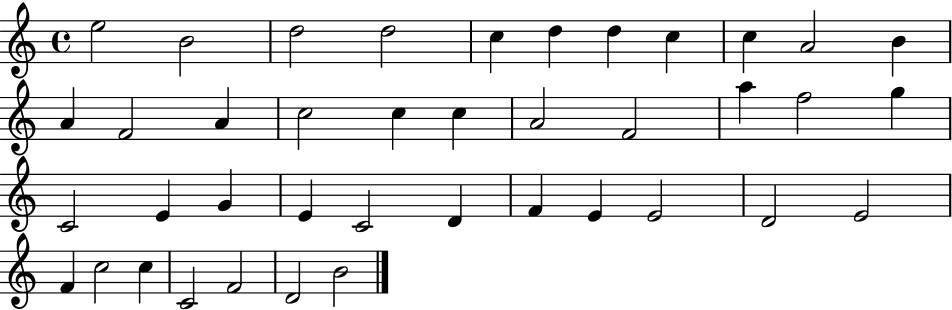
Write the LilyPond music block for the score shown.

{
  \clef treble
  \time 4/4
  \defaultTimeSignature
  \key c \major
  e''2 b'2 | d''2 d''2 | c''4 d''4 d''4 c''4 | c''4 a'2 b'4 | \break a'4 f'2 a'4 | c''2 c''4 c''4 | a'2 f'2 | a''4 f''2 g''4 | \break c'2 e'4 g'4 | e'4 c'2 d'4 | f'4 e'4 e'2 | d'2 e'2 | \break f'4 c''2 c''4 | c'2 f'2 | d'2 b'2 | \bar "|."
}